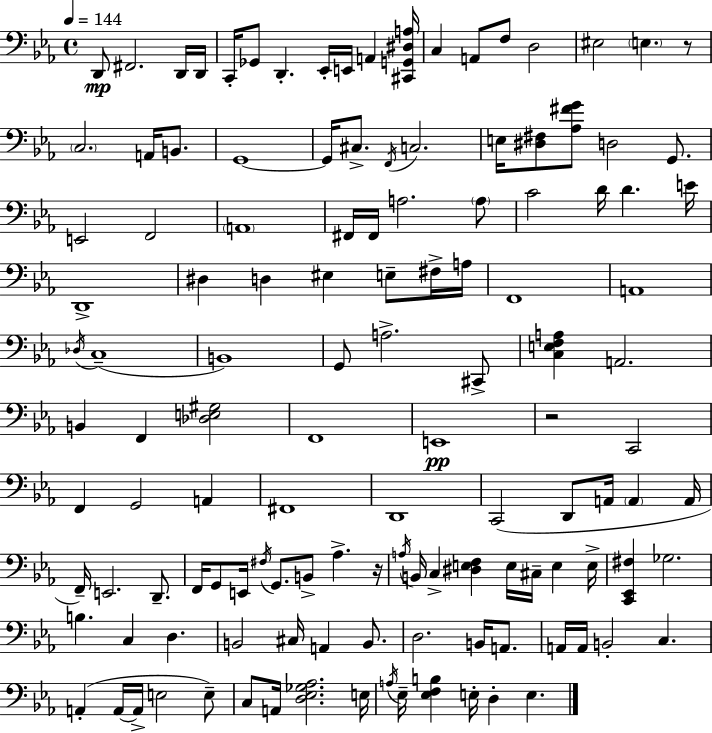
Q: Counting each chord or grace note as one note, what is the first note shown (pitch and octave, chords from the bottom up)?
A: D2